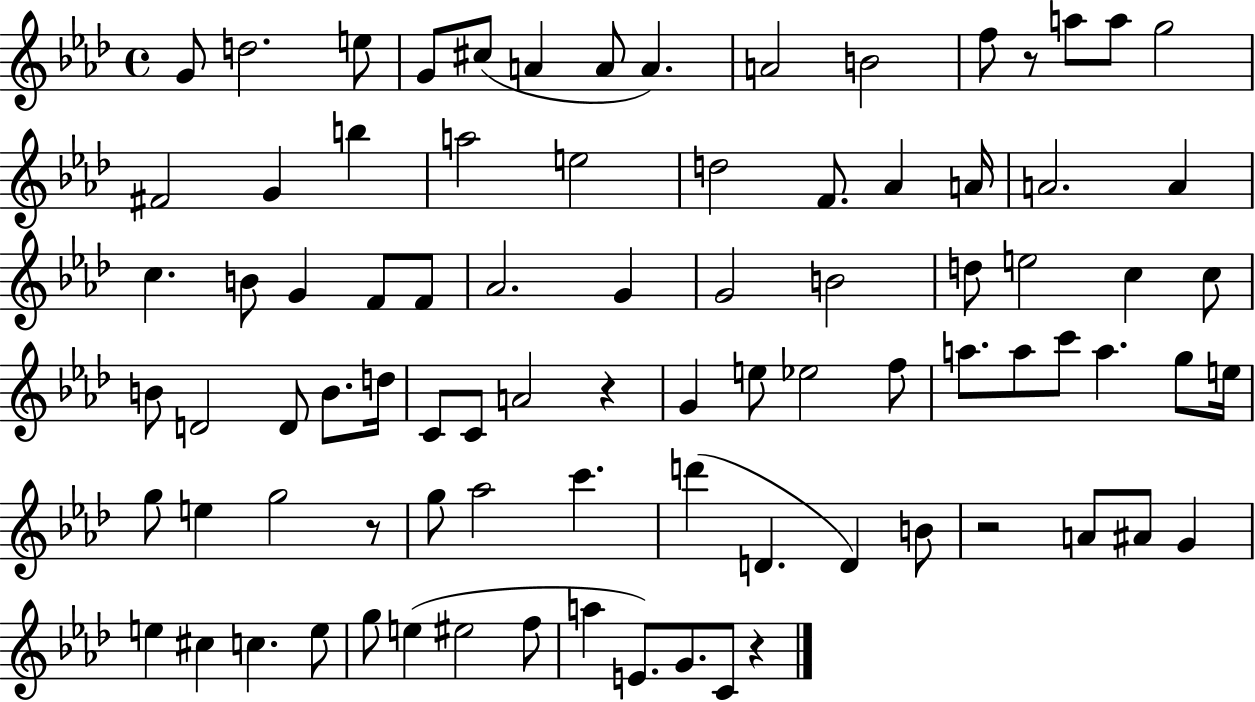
X:1
T:
M:C
L:1/8
K:Ab
G =d6 =e | G (^c =A2 =A =A3) | =A4 =B4 | f z =a =a g4 |
^F4 G2 =b2 | =a4 =e4 | =d4 F3/2 A2 =A/2 | =A6 =A2 |
c3 =B G2 F F | A6 G2 | G4 =B4 | =d =e4 c2 c |
=B =D4 =D =B3/2 =d/2 | C C =A4 z2 | G2 =e _e4 f | =a3/2 =a c' =a3 g =e/2 |
g =e2 g4 z | g a4 c'3 | (=d'2 =D3 =D2) =B | z4 =A ^A G2 |
=e2 ^c2 =c3 =e | g (=e2 ^e4 f | =a2 =E3/2) G3/2 C z2 |]